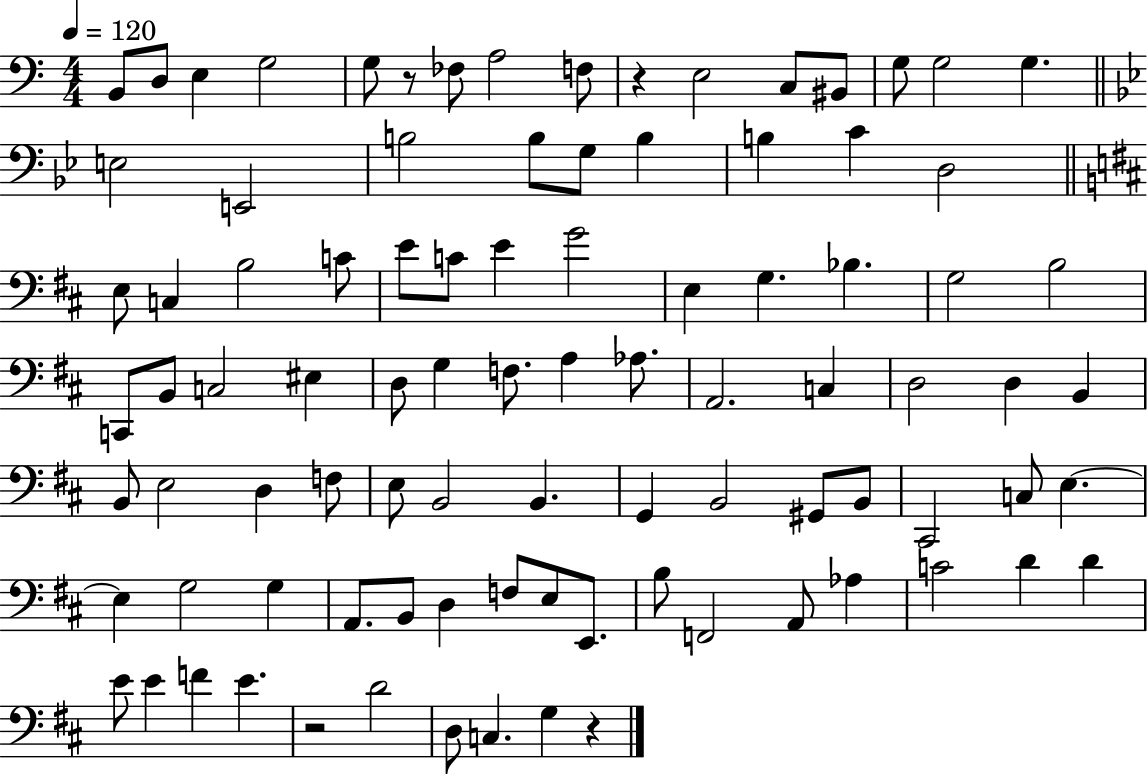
B2/e D3/e E3/q G3/h G3/e R/e Fb3/e A3/h F3/e R/q E3/h C3/e B#2/e G3/e G3/h G3/q. E3/h E2/h B3/h B3/e G3/e B3/q B3/q C4/q D3/h E3/e C3/q B3/h C4/e E4/e C4/e E4/q G4/h E3/q G3/q. Bb3/q. G3/h B3/h C2/e B2/e C3/h E#3/q D3/e G3/q F3/e. A3/q Ab3/e. A2/h. C3/q D3/h D3/q B2/q B2/e E3/h D3/q F3/e E3/e B2/h B2/q. G2/q B2/h G#2/e B2/e C#2/h C3/e E3/q. E3/q G3/h G3/q A2/e. B2/e D3/q F3/e E3/e E2/e. B3/e F2/h A2/e Ab3/q C4/h D4/q D4/q E4/e E4/q F4/q E4/q. R/h D4/h D3/e C3/q. G3/q R/q